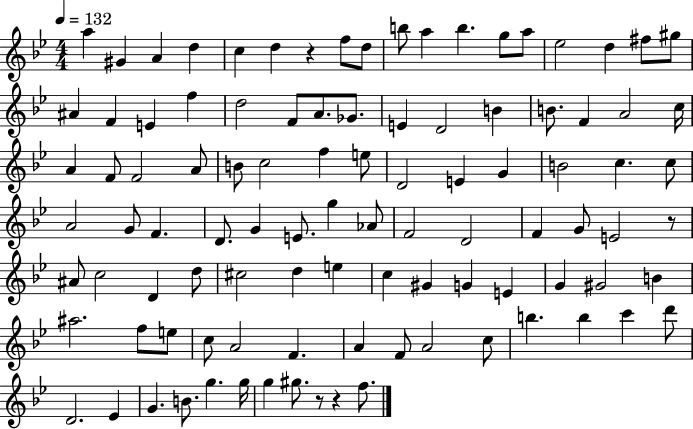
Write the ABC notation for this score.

X:1
T:
M:4/4
L:1/8
Q:1/4=132
K:Bb
a2 ^G2 A2 d2 | c2 d2 z2 f d | =b a2 =b3 g a | e4 d2 ^f ^g |
^A2 F2 =E2 f2 | d4 F A3/2 _G3/2 | =E2 D4 =B2 | =B3/2 F2 A4 c/2 |
A2 F F4 A | =B c4 f2 =e | D4 =E2 G2 | =B4 c3 c |
A4 G F3 | D3/2 G2 =E3/2 g2 _A | F4 D4 | F2 G =E4 z |
^A c4 D2 d | ^c4 d2 =e2 | c2 ^G2 =G2 =E2 | G2 ^G4 =B2 |
^a6 f =e | c A4 F3 | A2 F A4 c | =b3 =b2 c'2 d' |
D6 E2 | G3 =B3/2 g3 g/2 | g2 ^g3/2 z z2 f3/2 |]